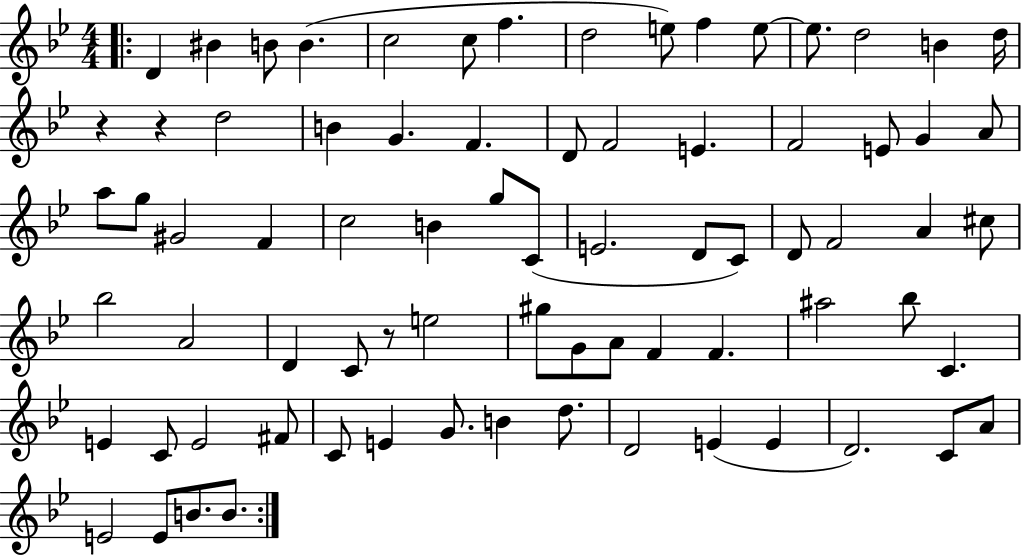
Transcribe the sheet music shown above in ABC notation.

X:1
T:
M:4/4
L:1/8
K:Bb
|: D2 ^B2 =B (=B3 | c4 c f3 | d4 =e) f2 =e- | =e3/2 d4 =B2 d/2 |
z2 z2 d4 | =B2 G3 F3 | D F4 =E3 | F4 =E G2 A |
a g ^G4 F2 | c4 =B2 g (C | =E6 D C) | D F4 A2 ^c |
b4 A4 | D2 C z =e4 | ^g =G A F2 F3 | ^a4 b C3 |
=E2 C =E4 ^F | C =E2 G3/2 =B2 d3/2 | D4 (=E2 =E2 | D6) C A |
=E4 =E =B3/2 =B3/2 :|